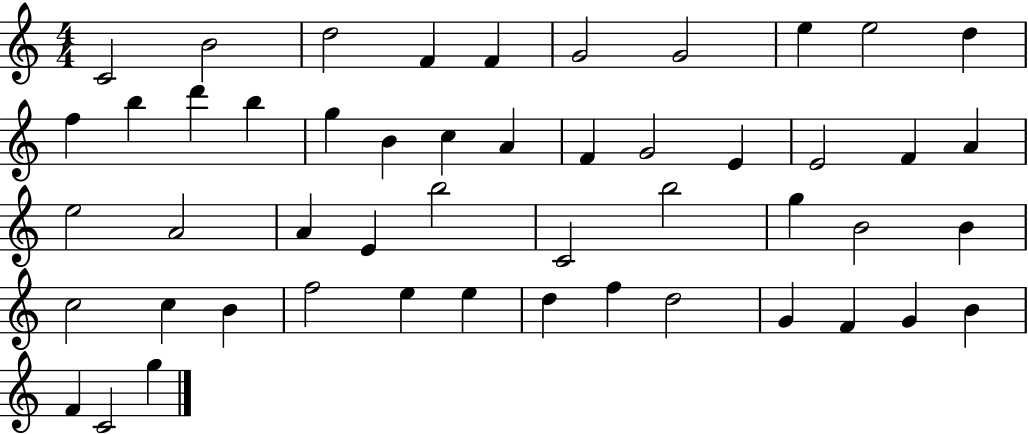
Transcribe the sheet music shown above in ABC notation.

X:1
T:
M:4/4
L:1/8
K:C
C4 B4 | d4 F2 F2 | G4 G4 | e2 e4 d2 |
f2 b2 d'2 b2 | g2 B2 c2 A2 | F2 G4 E2 | E4 F2 A2 |
e4 A4 | A2 E2 b4 | C4 b4 | g2 B4 B2 |
c4 c2 B2 | f4 e2 e2 | d2 f2 d4 | G2 F2 G2 B2 |
F2 C4 g2 |]